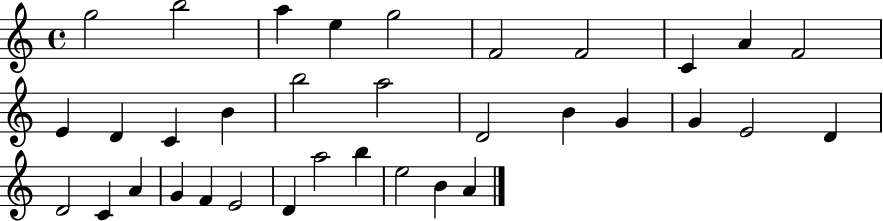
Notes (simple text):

G5/h B5/h A5/q E5/q G5/h F4/h F4/h C4/q A4/q F4/h E4/q D4/q C4/q B4/q B5/h A5/h D4/h B4/q G4/q G4/q E4/h D4/q D4/h C4/q A4/q G4/q F4/q E4/h D4/q A5/h B5/q E5/h B4/q A4/q